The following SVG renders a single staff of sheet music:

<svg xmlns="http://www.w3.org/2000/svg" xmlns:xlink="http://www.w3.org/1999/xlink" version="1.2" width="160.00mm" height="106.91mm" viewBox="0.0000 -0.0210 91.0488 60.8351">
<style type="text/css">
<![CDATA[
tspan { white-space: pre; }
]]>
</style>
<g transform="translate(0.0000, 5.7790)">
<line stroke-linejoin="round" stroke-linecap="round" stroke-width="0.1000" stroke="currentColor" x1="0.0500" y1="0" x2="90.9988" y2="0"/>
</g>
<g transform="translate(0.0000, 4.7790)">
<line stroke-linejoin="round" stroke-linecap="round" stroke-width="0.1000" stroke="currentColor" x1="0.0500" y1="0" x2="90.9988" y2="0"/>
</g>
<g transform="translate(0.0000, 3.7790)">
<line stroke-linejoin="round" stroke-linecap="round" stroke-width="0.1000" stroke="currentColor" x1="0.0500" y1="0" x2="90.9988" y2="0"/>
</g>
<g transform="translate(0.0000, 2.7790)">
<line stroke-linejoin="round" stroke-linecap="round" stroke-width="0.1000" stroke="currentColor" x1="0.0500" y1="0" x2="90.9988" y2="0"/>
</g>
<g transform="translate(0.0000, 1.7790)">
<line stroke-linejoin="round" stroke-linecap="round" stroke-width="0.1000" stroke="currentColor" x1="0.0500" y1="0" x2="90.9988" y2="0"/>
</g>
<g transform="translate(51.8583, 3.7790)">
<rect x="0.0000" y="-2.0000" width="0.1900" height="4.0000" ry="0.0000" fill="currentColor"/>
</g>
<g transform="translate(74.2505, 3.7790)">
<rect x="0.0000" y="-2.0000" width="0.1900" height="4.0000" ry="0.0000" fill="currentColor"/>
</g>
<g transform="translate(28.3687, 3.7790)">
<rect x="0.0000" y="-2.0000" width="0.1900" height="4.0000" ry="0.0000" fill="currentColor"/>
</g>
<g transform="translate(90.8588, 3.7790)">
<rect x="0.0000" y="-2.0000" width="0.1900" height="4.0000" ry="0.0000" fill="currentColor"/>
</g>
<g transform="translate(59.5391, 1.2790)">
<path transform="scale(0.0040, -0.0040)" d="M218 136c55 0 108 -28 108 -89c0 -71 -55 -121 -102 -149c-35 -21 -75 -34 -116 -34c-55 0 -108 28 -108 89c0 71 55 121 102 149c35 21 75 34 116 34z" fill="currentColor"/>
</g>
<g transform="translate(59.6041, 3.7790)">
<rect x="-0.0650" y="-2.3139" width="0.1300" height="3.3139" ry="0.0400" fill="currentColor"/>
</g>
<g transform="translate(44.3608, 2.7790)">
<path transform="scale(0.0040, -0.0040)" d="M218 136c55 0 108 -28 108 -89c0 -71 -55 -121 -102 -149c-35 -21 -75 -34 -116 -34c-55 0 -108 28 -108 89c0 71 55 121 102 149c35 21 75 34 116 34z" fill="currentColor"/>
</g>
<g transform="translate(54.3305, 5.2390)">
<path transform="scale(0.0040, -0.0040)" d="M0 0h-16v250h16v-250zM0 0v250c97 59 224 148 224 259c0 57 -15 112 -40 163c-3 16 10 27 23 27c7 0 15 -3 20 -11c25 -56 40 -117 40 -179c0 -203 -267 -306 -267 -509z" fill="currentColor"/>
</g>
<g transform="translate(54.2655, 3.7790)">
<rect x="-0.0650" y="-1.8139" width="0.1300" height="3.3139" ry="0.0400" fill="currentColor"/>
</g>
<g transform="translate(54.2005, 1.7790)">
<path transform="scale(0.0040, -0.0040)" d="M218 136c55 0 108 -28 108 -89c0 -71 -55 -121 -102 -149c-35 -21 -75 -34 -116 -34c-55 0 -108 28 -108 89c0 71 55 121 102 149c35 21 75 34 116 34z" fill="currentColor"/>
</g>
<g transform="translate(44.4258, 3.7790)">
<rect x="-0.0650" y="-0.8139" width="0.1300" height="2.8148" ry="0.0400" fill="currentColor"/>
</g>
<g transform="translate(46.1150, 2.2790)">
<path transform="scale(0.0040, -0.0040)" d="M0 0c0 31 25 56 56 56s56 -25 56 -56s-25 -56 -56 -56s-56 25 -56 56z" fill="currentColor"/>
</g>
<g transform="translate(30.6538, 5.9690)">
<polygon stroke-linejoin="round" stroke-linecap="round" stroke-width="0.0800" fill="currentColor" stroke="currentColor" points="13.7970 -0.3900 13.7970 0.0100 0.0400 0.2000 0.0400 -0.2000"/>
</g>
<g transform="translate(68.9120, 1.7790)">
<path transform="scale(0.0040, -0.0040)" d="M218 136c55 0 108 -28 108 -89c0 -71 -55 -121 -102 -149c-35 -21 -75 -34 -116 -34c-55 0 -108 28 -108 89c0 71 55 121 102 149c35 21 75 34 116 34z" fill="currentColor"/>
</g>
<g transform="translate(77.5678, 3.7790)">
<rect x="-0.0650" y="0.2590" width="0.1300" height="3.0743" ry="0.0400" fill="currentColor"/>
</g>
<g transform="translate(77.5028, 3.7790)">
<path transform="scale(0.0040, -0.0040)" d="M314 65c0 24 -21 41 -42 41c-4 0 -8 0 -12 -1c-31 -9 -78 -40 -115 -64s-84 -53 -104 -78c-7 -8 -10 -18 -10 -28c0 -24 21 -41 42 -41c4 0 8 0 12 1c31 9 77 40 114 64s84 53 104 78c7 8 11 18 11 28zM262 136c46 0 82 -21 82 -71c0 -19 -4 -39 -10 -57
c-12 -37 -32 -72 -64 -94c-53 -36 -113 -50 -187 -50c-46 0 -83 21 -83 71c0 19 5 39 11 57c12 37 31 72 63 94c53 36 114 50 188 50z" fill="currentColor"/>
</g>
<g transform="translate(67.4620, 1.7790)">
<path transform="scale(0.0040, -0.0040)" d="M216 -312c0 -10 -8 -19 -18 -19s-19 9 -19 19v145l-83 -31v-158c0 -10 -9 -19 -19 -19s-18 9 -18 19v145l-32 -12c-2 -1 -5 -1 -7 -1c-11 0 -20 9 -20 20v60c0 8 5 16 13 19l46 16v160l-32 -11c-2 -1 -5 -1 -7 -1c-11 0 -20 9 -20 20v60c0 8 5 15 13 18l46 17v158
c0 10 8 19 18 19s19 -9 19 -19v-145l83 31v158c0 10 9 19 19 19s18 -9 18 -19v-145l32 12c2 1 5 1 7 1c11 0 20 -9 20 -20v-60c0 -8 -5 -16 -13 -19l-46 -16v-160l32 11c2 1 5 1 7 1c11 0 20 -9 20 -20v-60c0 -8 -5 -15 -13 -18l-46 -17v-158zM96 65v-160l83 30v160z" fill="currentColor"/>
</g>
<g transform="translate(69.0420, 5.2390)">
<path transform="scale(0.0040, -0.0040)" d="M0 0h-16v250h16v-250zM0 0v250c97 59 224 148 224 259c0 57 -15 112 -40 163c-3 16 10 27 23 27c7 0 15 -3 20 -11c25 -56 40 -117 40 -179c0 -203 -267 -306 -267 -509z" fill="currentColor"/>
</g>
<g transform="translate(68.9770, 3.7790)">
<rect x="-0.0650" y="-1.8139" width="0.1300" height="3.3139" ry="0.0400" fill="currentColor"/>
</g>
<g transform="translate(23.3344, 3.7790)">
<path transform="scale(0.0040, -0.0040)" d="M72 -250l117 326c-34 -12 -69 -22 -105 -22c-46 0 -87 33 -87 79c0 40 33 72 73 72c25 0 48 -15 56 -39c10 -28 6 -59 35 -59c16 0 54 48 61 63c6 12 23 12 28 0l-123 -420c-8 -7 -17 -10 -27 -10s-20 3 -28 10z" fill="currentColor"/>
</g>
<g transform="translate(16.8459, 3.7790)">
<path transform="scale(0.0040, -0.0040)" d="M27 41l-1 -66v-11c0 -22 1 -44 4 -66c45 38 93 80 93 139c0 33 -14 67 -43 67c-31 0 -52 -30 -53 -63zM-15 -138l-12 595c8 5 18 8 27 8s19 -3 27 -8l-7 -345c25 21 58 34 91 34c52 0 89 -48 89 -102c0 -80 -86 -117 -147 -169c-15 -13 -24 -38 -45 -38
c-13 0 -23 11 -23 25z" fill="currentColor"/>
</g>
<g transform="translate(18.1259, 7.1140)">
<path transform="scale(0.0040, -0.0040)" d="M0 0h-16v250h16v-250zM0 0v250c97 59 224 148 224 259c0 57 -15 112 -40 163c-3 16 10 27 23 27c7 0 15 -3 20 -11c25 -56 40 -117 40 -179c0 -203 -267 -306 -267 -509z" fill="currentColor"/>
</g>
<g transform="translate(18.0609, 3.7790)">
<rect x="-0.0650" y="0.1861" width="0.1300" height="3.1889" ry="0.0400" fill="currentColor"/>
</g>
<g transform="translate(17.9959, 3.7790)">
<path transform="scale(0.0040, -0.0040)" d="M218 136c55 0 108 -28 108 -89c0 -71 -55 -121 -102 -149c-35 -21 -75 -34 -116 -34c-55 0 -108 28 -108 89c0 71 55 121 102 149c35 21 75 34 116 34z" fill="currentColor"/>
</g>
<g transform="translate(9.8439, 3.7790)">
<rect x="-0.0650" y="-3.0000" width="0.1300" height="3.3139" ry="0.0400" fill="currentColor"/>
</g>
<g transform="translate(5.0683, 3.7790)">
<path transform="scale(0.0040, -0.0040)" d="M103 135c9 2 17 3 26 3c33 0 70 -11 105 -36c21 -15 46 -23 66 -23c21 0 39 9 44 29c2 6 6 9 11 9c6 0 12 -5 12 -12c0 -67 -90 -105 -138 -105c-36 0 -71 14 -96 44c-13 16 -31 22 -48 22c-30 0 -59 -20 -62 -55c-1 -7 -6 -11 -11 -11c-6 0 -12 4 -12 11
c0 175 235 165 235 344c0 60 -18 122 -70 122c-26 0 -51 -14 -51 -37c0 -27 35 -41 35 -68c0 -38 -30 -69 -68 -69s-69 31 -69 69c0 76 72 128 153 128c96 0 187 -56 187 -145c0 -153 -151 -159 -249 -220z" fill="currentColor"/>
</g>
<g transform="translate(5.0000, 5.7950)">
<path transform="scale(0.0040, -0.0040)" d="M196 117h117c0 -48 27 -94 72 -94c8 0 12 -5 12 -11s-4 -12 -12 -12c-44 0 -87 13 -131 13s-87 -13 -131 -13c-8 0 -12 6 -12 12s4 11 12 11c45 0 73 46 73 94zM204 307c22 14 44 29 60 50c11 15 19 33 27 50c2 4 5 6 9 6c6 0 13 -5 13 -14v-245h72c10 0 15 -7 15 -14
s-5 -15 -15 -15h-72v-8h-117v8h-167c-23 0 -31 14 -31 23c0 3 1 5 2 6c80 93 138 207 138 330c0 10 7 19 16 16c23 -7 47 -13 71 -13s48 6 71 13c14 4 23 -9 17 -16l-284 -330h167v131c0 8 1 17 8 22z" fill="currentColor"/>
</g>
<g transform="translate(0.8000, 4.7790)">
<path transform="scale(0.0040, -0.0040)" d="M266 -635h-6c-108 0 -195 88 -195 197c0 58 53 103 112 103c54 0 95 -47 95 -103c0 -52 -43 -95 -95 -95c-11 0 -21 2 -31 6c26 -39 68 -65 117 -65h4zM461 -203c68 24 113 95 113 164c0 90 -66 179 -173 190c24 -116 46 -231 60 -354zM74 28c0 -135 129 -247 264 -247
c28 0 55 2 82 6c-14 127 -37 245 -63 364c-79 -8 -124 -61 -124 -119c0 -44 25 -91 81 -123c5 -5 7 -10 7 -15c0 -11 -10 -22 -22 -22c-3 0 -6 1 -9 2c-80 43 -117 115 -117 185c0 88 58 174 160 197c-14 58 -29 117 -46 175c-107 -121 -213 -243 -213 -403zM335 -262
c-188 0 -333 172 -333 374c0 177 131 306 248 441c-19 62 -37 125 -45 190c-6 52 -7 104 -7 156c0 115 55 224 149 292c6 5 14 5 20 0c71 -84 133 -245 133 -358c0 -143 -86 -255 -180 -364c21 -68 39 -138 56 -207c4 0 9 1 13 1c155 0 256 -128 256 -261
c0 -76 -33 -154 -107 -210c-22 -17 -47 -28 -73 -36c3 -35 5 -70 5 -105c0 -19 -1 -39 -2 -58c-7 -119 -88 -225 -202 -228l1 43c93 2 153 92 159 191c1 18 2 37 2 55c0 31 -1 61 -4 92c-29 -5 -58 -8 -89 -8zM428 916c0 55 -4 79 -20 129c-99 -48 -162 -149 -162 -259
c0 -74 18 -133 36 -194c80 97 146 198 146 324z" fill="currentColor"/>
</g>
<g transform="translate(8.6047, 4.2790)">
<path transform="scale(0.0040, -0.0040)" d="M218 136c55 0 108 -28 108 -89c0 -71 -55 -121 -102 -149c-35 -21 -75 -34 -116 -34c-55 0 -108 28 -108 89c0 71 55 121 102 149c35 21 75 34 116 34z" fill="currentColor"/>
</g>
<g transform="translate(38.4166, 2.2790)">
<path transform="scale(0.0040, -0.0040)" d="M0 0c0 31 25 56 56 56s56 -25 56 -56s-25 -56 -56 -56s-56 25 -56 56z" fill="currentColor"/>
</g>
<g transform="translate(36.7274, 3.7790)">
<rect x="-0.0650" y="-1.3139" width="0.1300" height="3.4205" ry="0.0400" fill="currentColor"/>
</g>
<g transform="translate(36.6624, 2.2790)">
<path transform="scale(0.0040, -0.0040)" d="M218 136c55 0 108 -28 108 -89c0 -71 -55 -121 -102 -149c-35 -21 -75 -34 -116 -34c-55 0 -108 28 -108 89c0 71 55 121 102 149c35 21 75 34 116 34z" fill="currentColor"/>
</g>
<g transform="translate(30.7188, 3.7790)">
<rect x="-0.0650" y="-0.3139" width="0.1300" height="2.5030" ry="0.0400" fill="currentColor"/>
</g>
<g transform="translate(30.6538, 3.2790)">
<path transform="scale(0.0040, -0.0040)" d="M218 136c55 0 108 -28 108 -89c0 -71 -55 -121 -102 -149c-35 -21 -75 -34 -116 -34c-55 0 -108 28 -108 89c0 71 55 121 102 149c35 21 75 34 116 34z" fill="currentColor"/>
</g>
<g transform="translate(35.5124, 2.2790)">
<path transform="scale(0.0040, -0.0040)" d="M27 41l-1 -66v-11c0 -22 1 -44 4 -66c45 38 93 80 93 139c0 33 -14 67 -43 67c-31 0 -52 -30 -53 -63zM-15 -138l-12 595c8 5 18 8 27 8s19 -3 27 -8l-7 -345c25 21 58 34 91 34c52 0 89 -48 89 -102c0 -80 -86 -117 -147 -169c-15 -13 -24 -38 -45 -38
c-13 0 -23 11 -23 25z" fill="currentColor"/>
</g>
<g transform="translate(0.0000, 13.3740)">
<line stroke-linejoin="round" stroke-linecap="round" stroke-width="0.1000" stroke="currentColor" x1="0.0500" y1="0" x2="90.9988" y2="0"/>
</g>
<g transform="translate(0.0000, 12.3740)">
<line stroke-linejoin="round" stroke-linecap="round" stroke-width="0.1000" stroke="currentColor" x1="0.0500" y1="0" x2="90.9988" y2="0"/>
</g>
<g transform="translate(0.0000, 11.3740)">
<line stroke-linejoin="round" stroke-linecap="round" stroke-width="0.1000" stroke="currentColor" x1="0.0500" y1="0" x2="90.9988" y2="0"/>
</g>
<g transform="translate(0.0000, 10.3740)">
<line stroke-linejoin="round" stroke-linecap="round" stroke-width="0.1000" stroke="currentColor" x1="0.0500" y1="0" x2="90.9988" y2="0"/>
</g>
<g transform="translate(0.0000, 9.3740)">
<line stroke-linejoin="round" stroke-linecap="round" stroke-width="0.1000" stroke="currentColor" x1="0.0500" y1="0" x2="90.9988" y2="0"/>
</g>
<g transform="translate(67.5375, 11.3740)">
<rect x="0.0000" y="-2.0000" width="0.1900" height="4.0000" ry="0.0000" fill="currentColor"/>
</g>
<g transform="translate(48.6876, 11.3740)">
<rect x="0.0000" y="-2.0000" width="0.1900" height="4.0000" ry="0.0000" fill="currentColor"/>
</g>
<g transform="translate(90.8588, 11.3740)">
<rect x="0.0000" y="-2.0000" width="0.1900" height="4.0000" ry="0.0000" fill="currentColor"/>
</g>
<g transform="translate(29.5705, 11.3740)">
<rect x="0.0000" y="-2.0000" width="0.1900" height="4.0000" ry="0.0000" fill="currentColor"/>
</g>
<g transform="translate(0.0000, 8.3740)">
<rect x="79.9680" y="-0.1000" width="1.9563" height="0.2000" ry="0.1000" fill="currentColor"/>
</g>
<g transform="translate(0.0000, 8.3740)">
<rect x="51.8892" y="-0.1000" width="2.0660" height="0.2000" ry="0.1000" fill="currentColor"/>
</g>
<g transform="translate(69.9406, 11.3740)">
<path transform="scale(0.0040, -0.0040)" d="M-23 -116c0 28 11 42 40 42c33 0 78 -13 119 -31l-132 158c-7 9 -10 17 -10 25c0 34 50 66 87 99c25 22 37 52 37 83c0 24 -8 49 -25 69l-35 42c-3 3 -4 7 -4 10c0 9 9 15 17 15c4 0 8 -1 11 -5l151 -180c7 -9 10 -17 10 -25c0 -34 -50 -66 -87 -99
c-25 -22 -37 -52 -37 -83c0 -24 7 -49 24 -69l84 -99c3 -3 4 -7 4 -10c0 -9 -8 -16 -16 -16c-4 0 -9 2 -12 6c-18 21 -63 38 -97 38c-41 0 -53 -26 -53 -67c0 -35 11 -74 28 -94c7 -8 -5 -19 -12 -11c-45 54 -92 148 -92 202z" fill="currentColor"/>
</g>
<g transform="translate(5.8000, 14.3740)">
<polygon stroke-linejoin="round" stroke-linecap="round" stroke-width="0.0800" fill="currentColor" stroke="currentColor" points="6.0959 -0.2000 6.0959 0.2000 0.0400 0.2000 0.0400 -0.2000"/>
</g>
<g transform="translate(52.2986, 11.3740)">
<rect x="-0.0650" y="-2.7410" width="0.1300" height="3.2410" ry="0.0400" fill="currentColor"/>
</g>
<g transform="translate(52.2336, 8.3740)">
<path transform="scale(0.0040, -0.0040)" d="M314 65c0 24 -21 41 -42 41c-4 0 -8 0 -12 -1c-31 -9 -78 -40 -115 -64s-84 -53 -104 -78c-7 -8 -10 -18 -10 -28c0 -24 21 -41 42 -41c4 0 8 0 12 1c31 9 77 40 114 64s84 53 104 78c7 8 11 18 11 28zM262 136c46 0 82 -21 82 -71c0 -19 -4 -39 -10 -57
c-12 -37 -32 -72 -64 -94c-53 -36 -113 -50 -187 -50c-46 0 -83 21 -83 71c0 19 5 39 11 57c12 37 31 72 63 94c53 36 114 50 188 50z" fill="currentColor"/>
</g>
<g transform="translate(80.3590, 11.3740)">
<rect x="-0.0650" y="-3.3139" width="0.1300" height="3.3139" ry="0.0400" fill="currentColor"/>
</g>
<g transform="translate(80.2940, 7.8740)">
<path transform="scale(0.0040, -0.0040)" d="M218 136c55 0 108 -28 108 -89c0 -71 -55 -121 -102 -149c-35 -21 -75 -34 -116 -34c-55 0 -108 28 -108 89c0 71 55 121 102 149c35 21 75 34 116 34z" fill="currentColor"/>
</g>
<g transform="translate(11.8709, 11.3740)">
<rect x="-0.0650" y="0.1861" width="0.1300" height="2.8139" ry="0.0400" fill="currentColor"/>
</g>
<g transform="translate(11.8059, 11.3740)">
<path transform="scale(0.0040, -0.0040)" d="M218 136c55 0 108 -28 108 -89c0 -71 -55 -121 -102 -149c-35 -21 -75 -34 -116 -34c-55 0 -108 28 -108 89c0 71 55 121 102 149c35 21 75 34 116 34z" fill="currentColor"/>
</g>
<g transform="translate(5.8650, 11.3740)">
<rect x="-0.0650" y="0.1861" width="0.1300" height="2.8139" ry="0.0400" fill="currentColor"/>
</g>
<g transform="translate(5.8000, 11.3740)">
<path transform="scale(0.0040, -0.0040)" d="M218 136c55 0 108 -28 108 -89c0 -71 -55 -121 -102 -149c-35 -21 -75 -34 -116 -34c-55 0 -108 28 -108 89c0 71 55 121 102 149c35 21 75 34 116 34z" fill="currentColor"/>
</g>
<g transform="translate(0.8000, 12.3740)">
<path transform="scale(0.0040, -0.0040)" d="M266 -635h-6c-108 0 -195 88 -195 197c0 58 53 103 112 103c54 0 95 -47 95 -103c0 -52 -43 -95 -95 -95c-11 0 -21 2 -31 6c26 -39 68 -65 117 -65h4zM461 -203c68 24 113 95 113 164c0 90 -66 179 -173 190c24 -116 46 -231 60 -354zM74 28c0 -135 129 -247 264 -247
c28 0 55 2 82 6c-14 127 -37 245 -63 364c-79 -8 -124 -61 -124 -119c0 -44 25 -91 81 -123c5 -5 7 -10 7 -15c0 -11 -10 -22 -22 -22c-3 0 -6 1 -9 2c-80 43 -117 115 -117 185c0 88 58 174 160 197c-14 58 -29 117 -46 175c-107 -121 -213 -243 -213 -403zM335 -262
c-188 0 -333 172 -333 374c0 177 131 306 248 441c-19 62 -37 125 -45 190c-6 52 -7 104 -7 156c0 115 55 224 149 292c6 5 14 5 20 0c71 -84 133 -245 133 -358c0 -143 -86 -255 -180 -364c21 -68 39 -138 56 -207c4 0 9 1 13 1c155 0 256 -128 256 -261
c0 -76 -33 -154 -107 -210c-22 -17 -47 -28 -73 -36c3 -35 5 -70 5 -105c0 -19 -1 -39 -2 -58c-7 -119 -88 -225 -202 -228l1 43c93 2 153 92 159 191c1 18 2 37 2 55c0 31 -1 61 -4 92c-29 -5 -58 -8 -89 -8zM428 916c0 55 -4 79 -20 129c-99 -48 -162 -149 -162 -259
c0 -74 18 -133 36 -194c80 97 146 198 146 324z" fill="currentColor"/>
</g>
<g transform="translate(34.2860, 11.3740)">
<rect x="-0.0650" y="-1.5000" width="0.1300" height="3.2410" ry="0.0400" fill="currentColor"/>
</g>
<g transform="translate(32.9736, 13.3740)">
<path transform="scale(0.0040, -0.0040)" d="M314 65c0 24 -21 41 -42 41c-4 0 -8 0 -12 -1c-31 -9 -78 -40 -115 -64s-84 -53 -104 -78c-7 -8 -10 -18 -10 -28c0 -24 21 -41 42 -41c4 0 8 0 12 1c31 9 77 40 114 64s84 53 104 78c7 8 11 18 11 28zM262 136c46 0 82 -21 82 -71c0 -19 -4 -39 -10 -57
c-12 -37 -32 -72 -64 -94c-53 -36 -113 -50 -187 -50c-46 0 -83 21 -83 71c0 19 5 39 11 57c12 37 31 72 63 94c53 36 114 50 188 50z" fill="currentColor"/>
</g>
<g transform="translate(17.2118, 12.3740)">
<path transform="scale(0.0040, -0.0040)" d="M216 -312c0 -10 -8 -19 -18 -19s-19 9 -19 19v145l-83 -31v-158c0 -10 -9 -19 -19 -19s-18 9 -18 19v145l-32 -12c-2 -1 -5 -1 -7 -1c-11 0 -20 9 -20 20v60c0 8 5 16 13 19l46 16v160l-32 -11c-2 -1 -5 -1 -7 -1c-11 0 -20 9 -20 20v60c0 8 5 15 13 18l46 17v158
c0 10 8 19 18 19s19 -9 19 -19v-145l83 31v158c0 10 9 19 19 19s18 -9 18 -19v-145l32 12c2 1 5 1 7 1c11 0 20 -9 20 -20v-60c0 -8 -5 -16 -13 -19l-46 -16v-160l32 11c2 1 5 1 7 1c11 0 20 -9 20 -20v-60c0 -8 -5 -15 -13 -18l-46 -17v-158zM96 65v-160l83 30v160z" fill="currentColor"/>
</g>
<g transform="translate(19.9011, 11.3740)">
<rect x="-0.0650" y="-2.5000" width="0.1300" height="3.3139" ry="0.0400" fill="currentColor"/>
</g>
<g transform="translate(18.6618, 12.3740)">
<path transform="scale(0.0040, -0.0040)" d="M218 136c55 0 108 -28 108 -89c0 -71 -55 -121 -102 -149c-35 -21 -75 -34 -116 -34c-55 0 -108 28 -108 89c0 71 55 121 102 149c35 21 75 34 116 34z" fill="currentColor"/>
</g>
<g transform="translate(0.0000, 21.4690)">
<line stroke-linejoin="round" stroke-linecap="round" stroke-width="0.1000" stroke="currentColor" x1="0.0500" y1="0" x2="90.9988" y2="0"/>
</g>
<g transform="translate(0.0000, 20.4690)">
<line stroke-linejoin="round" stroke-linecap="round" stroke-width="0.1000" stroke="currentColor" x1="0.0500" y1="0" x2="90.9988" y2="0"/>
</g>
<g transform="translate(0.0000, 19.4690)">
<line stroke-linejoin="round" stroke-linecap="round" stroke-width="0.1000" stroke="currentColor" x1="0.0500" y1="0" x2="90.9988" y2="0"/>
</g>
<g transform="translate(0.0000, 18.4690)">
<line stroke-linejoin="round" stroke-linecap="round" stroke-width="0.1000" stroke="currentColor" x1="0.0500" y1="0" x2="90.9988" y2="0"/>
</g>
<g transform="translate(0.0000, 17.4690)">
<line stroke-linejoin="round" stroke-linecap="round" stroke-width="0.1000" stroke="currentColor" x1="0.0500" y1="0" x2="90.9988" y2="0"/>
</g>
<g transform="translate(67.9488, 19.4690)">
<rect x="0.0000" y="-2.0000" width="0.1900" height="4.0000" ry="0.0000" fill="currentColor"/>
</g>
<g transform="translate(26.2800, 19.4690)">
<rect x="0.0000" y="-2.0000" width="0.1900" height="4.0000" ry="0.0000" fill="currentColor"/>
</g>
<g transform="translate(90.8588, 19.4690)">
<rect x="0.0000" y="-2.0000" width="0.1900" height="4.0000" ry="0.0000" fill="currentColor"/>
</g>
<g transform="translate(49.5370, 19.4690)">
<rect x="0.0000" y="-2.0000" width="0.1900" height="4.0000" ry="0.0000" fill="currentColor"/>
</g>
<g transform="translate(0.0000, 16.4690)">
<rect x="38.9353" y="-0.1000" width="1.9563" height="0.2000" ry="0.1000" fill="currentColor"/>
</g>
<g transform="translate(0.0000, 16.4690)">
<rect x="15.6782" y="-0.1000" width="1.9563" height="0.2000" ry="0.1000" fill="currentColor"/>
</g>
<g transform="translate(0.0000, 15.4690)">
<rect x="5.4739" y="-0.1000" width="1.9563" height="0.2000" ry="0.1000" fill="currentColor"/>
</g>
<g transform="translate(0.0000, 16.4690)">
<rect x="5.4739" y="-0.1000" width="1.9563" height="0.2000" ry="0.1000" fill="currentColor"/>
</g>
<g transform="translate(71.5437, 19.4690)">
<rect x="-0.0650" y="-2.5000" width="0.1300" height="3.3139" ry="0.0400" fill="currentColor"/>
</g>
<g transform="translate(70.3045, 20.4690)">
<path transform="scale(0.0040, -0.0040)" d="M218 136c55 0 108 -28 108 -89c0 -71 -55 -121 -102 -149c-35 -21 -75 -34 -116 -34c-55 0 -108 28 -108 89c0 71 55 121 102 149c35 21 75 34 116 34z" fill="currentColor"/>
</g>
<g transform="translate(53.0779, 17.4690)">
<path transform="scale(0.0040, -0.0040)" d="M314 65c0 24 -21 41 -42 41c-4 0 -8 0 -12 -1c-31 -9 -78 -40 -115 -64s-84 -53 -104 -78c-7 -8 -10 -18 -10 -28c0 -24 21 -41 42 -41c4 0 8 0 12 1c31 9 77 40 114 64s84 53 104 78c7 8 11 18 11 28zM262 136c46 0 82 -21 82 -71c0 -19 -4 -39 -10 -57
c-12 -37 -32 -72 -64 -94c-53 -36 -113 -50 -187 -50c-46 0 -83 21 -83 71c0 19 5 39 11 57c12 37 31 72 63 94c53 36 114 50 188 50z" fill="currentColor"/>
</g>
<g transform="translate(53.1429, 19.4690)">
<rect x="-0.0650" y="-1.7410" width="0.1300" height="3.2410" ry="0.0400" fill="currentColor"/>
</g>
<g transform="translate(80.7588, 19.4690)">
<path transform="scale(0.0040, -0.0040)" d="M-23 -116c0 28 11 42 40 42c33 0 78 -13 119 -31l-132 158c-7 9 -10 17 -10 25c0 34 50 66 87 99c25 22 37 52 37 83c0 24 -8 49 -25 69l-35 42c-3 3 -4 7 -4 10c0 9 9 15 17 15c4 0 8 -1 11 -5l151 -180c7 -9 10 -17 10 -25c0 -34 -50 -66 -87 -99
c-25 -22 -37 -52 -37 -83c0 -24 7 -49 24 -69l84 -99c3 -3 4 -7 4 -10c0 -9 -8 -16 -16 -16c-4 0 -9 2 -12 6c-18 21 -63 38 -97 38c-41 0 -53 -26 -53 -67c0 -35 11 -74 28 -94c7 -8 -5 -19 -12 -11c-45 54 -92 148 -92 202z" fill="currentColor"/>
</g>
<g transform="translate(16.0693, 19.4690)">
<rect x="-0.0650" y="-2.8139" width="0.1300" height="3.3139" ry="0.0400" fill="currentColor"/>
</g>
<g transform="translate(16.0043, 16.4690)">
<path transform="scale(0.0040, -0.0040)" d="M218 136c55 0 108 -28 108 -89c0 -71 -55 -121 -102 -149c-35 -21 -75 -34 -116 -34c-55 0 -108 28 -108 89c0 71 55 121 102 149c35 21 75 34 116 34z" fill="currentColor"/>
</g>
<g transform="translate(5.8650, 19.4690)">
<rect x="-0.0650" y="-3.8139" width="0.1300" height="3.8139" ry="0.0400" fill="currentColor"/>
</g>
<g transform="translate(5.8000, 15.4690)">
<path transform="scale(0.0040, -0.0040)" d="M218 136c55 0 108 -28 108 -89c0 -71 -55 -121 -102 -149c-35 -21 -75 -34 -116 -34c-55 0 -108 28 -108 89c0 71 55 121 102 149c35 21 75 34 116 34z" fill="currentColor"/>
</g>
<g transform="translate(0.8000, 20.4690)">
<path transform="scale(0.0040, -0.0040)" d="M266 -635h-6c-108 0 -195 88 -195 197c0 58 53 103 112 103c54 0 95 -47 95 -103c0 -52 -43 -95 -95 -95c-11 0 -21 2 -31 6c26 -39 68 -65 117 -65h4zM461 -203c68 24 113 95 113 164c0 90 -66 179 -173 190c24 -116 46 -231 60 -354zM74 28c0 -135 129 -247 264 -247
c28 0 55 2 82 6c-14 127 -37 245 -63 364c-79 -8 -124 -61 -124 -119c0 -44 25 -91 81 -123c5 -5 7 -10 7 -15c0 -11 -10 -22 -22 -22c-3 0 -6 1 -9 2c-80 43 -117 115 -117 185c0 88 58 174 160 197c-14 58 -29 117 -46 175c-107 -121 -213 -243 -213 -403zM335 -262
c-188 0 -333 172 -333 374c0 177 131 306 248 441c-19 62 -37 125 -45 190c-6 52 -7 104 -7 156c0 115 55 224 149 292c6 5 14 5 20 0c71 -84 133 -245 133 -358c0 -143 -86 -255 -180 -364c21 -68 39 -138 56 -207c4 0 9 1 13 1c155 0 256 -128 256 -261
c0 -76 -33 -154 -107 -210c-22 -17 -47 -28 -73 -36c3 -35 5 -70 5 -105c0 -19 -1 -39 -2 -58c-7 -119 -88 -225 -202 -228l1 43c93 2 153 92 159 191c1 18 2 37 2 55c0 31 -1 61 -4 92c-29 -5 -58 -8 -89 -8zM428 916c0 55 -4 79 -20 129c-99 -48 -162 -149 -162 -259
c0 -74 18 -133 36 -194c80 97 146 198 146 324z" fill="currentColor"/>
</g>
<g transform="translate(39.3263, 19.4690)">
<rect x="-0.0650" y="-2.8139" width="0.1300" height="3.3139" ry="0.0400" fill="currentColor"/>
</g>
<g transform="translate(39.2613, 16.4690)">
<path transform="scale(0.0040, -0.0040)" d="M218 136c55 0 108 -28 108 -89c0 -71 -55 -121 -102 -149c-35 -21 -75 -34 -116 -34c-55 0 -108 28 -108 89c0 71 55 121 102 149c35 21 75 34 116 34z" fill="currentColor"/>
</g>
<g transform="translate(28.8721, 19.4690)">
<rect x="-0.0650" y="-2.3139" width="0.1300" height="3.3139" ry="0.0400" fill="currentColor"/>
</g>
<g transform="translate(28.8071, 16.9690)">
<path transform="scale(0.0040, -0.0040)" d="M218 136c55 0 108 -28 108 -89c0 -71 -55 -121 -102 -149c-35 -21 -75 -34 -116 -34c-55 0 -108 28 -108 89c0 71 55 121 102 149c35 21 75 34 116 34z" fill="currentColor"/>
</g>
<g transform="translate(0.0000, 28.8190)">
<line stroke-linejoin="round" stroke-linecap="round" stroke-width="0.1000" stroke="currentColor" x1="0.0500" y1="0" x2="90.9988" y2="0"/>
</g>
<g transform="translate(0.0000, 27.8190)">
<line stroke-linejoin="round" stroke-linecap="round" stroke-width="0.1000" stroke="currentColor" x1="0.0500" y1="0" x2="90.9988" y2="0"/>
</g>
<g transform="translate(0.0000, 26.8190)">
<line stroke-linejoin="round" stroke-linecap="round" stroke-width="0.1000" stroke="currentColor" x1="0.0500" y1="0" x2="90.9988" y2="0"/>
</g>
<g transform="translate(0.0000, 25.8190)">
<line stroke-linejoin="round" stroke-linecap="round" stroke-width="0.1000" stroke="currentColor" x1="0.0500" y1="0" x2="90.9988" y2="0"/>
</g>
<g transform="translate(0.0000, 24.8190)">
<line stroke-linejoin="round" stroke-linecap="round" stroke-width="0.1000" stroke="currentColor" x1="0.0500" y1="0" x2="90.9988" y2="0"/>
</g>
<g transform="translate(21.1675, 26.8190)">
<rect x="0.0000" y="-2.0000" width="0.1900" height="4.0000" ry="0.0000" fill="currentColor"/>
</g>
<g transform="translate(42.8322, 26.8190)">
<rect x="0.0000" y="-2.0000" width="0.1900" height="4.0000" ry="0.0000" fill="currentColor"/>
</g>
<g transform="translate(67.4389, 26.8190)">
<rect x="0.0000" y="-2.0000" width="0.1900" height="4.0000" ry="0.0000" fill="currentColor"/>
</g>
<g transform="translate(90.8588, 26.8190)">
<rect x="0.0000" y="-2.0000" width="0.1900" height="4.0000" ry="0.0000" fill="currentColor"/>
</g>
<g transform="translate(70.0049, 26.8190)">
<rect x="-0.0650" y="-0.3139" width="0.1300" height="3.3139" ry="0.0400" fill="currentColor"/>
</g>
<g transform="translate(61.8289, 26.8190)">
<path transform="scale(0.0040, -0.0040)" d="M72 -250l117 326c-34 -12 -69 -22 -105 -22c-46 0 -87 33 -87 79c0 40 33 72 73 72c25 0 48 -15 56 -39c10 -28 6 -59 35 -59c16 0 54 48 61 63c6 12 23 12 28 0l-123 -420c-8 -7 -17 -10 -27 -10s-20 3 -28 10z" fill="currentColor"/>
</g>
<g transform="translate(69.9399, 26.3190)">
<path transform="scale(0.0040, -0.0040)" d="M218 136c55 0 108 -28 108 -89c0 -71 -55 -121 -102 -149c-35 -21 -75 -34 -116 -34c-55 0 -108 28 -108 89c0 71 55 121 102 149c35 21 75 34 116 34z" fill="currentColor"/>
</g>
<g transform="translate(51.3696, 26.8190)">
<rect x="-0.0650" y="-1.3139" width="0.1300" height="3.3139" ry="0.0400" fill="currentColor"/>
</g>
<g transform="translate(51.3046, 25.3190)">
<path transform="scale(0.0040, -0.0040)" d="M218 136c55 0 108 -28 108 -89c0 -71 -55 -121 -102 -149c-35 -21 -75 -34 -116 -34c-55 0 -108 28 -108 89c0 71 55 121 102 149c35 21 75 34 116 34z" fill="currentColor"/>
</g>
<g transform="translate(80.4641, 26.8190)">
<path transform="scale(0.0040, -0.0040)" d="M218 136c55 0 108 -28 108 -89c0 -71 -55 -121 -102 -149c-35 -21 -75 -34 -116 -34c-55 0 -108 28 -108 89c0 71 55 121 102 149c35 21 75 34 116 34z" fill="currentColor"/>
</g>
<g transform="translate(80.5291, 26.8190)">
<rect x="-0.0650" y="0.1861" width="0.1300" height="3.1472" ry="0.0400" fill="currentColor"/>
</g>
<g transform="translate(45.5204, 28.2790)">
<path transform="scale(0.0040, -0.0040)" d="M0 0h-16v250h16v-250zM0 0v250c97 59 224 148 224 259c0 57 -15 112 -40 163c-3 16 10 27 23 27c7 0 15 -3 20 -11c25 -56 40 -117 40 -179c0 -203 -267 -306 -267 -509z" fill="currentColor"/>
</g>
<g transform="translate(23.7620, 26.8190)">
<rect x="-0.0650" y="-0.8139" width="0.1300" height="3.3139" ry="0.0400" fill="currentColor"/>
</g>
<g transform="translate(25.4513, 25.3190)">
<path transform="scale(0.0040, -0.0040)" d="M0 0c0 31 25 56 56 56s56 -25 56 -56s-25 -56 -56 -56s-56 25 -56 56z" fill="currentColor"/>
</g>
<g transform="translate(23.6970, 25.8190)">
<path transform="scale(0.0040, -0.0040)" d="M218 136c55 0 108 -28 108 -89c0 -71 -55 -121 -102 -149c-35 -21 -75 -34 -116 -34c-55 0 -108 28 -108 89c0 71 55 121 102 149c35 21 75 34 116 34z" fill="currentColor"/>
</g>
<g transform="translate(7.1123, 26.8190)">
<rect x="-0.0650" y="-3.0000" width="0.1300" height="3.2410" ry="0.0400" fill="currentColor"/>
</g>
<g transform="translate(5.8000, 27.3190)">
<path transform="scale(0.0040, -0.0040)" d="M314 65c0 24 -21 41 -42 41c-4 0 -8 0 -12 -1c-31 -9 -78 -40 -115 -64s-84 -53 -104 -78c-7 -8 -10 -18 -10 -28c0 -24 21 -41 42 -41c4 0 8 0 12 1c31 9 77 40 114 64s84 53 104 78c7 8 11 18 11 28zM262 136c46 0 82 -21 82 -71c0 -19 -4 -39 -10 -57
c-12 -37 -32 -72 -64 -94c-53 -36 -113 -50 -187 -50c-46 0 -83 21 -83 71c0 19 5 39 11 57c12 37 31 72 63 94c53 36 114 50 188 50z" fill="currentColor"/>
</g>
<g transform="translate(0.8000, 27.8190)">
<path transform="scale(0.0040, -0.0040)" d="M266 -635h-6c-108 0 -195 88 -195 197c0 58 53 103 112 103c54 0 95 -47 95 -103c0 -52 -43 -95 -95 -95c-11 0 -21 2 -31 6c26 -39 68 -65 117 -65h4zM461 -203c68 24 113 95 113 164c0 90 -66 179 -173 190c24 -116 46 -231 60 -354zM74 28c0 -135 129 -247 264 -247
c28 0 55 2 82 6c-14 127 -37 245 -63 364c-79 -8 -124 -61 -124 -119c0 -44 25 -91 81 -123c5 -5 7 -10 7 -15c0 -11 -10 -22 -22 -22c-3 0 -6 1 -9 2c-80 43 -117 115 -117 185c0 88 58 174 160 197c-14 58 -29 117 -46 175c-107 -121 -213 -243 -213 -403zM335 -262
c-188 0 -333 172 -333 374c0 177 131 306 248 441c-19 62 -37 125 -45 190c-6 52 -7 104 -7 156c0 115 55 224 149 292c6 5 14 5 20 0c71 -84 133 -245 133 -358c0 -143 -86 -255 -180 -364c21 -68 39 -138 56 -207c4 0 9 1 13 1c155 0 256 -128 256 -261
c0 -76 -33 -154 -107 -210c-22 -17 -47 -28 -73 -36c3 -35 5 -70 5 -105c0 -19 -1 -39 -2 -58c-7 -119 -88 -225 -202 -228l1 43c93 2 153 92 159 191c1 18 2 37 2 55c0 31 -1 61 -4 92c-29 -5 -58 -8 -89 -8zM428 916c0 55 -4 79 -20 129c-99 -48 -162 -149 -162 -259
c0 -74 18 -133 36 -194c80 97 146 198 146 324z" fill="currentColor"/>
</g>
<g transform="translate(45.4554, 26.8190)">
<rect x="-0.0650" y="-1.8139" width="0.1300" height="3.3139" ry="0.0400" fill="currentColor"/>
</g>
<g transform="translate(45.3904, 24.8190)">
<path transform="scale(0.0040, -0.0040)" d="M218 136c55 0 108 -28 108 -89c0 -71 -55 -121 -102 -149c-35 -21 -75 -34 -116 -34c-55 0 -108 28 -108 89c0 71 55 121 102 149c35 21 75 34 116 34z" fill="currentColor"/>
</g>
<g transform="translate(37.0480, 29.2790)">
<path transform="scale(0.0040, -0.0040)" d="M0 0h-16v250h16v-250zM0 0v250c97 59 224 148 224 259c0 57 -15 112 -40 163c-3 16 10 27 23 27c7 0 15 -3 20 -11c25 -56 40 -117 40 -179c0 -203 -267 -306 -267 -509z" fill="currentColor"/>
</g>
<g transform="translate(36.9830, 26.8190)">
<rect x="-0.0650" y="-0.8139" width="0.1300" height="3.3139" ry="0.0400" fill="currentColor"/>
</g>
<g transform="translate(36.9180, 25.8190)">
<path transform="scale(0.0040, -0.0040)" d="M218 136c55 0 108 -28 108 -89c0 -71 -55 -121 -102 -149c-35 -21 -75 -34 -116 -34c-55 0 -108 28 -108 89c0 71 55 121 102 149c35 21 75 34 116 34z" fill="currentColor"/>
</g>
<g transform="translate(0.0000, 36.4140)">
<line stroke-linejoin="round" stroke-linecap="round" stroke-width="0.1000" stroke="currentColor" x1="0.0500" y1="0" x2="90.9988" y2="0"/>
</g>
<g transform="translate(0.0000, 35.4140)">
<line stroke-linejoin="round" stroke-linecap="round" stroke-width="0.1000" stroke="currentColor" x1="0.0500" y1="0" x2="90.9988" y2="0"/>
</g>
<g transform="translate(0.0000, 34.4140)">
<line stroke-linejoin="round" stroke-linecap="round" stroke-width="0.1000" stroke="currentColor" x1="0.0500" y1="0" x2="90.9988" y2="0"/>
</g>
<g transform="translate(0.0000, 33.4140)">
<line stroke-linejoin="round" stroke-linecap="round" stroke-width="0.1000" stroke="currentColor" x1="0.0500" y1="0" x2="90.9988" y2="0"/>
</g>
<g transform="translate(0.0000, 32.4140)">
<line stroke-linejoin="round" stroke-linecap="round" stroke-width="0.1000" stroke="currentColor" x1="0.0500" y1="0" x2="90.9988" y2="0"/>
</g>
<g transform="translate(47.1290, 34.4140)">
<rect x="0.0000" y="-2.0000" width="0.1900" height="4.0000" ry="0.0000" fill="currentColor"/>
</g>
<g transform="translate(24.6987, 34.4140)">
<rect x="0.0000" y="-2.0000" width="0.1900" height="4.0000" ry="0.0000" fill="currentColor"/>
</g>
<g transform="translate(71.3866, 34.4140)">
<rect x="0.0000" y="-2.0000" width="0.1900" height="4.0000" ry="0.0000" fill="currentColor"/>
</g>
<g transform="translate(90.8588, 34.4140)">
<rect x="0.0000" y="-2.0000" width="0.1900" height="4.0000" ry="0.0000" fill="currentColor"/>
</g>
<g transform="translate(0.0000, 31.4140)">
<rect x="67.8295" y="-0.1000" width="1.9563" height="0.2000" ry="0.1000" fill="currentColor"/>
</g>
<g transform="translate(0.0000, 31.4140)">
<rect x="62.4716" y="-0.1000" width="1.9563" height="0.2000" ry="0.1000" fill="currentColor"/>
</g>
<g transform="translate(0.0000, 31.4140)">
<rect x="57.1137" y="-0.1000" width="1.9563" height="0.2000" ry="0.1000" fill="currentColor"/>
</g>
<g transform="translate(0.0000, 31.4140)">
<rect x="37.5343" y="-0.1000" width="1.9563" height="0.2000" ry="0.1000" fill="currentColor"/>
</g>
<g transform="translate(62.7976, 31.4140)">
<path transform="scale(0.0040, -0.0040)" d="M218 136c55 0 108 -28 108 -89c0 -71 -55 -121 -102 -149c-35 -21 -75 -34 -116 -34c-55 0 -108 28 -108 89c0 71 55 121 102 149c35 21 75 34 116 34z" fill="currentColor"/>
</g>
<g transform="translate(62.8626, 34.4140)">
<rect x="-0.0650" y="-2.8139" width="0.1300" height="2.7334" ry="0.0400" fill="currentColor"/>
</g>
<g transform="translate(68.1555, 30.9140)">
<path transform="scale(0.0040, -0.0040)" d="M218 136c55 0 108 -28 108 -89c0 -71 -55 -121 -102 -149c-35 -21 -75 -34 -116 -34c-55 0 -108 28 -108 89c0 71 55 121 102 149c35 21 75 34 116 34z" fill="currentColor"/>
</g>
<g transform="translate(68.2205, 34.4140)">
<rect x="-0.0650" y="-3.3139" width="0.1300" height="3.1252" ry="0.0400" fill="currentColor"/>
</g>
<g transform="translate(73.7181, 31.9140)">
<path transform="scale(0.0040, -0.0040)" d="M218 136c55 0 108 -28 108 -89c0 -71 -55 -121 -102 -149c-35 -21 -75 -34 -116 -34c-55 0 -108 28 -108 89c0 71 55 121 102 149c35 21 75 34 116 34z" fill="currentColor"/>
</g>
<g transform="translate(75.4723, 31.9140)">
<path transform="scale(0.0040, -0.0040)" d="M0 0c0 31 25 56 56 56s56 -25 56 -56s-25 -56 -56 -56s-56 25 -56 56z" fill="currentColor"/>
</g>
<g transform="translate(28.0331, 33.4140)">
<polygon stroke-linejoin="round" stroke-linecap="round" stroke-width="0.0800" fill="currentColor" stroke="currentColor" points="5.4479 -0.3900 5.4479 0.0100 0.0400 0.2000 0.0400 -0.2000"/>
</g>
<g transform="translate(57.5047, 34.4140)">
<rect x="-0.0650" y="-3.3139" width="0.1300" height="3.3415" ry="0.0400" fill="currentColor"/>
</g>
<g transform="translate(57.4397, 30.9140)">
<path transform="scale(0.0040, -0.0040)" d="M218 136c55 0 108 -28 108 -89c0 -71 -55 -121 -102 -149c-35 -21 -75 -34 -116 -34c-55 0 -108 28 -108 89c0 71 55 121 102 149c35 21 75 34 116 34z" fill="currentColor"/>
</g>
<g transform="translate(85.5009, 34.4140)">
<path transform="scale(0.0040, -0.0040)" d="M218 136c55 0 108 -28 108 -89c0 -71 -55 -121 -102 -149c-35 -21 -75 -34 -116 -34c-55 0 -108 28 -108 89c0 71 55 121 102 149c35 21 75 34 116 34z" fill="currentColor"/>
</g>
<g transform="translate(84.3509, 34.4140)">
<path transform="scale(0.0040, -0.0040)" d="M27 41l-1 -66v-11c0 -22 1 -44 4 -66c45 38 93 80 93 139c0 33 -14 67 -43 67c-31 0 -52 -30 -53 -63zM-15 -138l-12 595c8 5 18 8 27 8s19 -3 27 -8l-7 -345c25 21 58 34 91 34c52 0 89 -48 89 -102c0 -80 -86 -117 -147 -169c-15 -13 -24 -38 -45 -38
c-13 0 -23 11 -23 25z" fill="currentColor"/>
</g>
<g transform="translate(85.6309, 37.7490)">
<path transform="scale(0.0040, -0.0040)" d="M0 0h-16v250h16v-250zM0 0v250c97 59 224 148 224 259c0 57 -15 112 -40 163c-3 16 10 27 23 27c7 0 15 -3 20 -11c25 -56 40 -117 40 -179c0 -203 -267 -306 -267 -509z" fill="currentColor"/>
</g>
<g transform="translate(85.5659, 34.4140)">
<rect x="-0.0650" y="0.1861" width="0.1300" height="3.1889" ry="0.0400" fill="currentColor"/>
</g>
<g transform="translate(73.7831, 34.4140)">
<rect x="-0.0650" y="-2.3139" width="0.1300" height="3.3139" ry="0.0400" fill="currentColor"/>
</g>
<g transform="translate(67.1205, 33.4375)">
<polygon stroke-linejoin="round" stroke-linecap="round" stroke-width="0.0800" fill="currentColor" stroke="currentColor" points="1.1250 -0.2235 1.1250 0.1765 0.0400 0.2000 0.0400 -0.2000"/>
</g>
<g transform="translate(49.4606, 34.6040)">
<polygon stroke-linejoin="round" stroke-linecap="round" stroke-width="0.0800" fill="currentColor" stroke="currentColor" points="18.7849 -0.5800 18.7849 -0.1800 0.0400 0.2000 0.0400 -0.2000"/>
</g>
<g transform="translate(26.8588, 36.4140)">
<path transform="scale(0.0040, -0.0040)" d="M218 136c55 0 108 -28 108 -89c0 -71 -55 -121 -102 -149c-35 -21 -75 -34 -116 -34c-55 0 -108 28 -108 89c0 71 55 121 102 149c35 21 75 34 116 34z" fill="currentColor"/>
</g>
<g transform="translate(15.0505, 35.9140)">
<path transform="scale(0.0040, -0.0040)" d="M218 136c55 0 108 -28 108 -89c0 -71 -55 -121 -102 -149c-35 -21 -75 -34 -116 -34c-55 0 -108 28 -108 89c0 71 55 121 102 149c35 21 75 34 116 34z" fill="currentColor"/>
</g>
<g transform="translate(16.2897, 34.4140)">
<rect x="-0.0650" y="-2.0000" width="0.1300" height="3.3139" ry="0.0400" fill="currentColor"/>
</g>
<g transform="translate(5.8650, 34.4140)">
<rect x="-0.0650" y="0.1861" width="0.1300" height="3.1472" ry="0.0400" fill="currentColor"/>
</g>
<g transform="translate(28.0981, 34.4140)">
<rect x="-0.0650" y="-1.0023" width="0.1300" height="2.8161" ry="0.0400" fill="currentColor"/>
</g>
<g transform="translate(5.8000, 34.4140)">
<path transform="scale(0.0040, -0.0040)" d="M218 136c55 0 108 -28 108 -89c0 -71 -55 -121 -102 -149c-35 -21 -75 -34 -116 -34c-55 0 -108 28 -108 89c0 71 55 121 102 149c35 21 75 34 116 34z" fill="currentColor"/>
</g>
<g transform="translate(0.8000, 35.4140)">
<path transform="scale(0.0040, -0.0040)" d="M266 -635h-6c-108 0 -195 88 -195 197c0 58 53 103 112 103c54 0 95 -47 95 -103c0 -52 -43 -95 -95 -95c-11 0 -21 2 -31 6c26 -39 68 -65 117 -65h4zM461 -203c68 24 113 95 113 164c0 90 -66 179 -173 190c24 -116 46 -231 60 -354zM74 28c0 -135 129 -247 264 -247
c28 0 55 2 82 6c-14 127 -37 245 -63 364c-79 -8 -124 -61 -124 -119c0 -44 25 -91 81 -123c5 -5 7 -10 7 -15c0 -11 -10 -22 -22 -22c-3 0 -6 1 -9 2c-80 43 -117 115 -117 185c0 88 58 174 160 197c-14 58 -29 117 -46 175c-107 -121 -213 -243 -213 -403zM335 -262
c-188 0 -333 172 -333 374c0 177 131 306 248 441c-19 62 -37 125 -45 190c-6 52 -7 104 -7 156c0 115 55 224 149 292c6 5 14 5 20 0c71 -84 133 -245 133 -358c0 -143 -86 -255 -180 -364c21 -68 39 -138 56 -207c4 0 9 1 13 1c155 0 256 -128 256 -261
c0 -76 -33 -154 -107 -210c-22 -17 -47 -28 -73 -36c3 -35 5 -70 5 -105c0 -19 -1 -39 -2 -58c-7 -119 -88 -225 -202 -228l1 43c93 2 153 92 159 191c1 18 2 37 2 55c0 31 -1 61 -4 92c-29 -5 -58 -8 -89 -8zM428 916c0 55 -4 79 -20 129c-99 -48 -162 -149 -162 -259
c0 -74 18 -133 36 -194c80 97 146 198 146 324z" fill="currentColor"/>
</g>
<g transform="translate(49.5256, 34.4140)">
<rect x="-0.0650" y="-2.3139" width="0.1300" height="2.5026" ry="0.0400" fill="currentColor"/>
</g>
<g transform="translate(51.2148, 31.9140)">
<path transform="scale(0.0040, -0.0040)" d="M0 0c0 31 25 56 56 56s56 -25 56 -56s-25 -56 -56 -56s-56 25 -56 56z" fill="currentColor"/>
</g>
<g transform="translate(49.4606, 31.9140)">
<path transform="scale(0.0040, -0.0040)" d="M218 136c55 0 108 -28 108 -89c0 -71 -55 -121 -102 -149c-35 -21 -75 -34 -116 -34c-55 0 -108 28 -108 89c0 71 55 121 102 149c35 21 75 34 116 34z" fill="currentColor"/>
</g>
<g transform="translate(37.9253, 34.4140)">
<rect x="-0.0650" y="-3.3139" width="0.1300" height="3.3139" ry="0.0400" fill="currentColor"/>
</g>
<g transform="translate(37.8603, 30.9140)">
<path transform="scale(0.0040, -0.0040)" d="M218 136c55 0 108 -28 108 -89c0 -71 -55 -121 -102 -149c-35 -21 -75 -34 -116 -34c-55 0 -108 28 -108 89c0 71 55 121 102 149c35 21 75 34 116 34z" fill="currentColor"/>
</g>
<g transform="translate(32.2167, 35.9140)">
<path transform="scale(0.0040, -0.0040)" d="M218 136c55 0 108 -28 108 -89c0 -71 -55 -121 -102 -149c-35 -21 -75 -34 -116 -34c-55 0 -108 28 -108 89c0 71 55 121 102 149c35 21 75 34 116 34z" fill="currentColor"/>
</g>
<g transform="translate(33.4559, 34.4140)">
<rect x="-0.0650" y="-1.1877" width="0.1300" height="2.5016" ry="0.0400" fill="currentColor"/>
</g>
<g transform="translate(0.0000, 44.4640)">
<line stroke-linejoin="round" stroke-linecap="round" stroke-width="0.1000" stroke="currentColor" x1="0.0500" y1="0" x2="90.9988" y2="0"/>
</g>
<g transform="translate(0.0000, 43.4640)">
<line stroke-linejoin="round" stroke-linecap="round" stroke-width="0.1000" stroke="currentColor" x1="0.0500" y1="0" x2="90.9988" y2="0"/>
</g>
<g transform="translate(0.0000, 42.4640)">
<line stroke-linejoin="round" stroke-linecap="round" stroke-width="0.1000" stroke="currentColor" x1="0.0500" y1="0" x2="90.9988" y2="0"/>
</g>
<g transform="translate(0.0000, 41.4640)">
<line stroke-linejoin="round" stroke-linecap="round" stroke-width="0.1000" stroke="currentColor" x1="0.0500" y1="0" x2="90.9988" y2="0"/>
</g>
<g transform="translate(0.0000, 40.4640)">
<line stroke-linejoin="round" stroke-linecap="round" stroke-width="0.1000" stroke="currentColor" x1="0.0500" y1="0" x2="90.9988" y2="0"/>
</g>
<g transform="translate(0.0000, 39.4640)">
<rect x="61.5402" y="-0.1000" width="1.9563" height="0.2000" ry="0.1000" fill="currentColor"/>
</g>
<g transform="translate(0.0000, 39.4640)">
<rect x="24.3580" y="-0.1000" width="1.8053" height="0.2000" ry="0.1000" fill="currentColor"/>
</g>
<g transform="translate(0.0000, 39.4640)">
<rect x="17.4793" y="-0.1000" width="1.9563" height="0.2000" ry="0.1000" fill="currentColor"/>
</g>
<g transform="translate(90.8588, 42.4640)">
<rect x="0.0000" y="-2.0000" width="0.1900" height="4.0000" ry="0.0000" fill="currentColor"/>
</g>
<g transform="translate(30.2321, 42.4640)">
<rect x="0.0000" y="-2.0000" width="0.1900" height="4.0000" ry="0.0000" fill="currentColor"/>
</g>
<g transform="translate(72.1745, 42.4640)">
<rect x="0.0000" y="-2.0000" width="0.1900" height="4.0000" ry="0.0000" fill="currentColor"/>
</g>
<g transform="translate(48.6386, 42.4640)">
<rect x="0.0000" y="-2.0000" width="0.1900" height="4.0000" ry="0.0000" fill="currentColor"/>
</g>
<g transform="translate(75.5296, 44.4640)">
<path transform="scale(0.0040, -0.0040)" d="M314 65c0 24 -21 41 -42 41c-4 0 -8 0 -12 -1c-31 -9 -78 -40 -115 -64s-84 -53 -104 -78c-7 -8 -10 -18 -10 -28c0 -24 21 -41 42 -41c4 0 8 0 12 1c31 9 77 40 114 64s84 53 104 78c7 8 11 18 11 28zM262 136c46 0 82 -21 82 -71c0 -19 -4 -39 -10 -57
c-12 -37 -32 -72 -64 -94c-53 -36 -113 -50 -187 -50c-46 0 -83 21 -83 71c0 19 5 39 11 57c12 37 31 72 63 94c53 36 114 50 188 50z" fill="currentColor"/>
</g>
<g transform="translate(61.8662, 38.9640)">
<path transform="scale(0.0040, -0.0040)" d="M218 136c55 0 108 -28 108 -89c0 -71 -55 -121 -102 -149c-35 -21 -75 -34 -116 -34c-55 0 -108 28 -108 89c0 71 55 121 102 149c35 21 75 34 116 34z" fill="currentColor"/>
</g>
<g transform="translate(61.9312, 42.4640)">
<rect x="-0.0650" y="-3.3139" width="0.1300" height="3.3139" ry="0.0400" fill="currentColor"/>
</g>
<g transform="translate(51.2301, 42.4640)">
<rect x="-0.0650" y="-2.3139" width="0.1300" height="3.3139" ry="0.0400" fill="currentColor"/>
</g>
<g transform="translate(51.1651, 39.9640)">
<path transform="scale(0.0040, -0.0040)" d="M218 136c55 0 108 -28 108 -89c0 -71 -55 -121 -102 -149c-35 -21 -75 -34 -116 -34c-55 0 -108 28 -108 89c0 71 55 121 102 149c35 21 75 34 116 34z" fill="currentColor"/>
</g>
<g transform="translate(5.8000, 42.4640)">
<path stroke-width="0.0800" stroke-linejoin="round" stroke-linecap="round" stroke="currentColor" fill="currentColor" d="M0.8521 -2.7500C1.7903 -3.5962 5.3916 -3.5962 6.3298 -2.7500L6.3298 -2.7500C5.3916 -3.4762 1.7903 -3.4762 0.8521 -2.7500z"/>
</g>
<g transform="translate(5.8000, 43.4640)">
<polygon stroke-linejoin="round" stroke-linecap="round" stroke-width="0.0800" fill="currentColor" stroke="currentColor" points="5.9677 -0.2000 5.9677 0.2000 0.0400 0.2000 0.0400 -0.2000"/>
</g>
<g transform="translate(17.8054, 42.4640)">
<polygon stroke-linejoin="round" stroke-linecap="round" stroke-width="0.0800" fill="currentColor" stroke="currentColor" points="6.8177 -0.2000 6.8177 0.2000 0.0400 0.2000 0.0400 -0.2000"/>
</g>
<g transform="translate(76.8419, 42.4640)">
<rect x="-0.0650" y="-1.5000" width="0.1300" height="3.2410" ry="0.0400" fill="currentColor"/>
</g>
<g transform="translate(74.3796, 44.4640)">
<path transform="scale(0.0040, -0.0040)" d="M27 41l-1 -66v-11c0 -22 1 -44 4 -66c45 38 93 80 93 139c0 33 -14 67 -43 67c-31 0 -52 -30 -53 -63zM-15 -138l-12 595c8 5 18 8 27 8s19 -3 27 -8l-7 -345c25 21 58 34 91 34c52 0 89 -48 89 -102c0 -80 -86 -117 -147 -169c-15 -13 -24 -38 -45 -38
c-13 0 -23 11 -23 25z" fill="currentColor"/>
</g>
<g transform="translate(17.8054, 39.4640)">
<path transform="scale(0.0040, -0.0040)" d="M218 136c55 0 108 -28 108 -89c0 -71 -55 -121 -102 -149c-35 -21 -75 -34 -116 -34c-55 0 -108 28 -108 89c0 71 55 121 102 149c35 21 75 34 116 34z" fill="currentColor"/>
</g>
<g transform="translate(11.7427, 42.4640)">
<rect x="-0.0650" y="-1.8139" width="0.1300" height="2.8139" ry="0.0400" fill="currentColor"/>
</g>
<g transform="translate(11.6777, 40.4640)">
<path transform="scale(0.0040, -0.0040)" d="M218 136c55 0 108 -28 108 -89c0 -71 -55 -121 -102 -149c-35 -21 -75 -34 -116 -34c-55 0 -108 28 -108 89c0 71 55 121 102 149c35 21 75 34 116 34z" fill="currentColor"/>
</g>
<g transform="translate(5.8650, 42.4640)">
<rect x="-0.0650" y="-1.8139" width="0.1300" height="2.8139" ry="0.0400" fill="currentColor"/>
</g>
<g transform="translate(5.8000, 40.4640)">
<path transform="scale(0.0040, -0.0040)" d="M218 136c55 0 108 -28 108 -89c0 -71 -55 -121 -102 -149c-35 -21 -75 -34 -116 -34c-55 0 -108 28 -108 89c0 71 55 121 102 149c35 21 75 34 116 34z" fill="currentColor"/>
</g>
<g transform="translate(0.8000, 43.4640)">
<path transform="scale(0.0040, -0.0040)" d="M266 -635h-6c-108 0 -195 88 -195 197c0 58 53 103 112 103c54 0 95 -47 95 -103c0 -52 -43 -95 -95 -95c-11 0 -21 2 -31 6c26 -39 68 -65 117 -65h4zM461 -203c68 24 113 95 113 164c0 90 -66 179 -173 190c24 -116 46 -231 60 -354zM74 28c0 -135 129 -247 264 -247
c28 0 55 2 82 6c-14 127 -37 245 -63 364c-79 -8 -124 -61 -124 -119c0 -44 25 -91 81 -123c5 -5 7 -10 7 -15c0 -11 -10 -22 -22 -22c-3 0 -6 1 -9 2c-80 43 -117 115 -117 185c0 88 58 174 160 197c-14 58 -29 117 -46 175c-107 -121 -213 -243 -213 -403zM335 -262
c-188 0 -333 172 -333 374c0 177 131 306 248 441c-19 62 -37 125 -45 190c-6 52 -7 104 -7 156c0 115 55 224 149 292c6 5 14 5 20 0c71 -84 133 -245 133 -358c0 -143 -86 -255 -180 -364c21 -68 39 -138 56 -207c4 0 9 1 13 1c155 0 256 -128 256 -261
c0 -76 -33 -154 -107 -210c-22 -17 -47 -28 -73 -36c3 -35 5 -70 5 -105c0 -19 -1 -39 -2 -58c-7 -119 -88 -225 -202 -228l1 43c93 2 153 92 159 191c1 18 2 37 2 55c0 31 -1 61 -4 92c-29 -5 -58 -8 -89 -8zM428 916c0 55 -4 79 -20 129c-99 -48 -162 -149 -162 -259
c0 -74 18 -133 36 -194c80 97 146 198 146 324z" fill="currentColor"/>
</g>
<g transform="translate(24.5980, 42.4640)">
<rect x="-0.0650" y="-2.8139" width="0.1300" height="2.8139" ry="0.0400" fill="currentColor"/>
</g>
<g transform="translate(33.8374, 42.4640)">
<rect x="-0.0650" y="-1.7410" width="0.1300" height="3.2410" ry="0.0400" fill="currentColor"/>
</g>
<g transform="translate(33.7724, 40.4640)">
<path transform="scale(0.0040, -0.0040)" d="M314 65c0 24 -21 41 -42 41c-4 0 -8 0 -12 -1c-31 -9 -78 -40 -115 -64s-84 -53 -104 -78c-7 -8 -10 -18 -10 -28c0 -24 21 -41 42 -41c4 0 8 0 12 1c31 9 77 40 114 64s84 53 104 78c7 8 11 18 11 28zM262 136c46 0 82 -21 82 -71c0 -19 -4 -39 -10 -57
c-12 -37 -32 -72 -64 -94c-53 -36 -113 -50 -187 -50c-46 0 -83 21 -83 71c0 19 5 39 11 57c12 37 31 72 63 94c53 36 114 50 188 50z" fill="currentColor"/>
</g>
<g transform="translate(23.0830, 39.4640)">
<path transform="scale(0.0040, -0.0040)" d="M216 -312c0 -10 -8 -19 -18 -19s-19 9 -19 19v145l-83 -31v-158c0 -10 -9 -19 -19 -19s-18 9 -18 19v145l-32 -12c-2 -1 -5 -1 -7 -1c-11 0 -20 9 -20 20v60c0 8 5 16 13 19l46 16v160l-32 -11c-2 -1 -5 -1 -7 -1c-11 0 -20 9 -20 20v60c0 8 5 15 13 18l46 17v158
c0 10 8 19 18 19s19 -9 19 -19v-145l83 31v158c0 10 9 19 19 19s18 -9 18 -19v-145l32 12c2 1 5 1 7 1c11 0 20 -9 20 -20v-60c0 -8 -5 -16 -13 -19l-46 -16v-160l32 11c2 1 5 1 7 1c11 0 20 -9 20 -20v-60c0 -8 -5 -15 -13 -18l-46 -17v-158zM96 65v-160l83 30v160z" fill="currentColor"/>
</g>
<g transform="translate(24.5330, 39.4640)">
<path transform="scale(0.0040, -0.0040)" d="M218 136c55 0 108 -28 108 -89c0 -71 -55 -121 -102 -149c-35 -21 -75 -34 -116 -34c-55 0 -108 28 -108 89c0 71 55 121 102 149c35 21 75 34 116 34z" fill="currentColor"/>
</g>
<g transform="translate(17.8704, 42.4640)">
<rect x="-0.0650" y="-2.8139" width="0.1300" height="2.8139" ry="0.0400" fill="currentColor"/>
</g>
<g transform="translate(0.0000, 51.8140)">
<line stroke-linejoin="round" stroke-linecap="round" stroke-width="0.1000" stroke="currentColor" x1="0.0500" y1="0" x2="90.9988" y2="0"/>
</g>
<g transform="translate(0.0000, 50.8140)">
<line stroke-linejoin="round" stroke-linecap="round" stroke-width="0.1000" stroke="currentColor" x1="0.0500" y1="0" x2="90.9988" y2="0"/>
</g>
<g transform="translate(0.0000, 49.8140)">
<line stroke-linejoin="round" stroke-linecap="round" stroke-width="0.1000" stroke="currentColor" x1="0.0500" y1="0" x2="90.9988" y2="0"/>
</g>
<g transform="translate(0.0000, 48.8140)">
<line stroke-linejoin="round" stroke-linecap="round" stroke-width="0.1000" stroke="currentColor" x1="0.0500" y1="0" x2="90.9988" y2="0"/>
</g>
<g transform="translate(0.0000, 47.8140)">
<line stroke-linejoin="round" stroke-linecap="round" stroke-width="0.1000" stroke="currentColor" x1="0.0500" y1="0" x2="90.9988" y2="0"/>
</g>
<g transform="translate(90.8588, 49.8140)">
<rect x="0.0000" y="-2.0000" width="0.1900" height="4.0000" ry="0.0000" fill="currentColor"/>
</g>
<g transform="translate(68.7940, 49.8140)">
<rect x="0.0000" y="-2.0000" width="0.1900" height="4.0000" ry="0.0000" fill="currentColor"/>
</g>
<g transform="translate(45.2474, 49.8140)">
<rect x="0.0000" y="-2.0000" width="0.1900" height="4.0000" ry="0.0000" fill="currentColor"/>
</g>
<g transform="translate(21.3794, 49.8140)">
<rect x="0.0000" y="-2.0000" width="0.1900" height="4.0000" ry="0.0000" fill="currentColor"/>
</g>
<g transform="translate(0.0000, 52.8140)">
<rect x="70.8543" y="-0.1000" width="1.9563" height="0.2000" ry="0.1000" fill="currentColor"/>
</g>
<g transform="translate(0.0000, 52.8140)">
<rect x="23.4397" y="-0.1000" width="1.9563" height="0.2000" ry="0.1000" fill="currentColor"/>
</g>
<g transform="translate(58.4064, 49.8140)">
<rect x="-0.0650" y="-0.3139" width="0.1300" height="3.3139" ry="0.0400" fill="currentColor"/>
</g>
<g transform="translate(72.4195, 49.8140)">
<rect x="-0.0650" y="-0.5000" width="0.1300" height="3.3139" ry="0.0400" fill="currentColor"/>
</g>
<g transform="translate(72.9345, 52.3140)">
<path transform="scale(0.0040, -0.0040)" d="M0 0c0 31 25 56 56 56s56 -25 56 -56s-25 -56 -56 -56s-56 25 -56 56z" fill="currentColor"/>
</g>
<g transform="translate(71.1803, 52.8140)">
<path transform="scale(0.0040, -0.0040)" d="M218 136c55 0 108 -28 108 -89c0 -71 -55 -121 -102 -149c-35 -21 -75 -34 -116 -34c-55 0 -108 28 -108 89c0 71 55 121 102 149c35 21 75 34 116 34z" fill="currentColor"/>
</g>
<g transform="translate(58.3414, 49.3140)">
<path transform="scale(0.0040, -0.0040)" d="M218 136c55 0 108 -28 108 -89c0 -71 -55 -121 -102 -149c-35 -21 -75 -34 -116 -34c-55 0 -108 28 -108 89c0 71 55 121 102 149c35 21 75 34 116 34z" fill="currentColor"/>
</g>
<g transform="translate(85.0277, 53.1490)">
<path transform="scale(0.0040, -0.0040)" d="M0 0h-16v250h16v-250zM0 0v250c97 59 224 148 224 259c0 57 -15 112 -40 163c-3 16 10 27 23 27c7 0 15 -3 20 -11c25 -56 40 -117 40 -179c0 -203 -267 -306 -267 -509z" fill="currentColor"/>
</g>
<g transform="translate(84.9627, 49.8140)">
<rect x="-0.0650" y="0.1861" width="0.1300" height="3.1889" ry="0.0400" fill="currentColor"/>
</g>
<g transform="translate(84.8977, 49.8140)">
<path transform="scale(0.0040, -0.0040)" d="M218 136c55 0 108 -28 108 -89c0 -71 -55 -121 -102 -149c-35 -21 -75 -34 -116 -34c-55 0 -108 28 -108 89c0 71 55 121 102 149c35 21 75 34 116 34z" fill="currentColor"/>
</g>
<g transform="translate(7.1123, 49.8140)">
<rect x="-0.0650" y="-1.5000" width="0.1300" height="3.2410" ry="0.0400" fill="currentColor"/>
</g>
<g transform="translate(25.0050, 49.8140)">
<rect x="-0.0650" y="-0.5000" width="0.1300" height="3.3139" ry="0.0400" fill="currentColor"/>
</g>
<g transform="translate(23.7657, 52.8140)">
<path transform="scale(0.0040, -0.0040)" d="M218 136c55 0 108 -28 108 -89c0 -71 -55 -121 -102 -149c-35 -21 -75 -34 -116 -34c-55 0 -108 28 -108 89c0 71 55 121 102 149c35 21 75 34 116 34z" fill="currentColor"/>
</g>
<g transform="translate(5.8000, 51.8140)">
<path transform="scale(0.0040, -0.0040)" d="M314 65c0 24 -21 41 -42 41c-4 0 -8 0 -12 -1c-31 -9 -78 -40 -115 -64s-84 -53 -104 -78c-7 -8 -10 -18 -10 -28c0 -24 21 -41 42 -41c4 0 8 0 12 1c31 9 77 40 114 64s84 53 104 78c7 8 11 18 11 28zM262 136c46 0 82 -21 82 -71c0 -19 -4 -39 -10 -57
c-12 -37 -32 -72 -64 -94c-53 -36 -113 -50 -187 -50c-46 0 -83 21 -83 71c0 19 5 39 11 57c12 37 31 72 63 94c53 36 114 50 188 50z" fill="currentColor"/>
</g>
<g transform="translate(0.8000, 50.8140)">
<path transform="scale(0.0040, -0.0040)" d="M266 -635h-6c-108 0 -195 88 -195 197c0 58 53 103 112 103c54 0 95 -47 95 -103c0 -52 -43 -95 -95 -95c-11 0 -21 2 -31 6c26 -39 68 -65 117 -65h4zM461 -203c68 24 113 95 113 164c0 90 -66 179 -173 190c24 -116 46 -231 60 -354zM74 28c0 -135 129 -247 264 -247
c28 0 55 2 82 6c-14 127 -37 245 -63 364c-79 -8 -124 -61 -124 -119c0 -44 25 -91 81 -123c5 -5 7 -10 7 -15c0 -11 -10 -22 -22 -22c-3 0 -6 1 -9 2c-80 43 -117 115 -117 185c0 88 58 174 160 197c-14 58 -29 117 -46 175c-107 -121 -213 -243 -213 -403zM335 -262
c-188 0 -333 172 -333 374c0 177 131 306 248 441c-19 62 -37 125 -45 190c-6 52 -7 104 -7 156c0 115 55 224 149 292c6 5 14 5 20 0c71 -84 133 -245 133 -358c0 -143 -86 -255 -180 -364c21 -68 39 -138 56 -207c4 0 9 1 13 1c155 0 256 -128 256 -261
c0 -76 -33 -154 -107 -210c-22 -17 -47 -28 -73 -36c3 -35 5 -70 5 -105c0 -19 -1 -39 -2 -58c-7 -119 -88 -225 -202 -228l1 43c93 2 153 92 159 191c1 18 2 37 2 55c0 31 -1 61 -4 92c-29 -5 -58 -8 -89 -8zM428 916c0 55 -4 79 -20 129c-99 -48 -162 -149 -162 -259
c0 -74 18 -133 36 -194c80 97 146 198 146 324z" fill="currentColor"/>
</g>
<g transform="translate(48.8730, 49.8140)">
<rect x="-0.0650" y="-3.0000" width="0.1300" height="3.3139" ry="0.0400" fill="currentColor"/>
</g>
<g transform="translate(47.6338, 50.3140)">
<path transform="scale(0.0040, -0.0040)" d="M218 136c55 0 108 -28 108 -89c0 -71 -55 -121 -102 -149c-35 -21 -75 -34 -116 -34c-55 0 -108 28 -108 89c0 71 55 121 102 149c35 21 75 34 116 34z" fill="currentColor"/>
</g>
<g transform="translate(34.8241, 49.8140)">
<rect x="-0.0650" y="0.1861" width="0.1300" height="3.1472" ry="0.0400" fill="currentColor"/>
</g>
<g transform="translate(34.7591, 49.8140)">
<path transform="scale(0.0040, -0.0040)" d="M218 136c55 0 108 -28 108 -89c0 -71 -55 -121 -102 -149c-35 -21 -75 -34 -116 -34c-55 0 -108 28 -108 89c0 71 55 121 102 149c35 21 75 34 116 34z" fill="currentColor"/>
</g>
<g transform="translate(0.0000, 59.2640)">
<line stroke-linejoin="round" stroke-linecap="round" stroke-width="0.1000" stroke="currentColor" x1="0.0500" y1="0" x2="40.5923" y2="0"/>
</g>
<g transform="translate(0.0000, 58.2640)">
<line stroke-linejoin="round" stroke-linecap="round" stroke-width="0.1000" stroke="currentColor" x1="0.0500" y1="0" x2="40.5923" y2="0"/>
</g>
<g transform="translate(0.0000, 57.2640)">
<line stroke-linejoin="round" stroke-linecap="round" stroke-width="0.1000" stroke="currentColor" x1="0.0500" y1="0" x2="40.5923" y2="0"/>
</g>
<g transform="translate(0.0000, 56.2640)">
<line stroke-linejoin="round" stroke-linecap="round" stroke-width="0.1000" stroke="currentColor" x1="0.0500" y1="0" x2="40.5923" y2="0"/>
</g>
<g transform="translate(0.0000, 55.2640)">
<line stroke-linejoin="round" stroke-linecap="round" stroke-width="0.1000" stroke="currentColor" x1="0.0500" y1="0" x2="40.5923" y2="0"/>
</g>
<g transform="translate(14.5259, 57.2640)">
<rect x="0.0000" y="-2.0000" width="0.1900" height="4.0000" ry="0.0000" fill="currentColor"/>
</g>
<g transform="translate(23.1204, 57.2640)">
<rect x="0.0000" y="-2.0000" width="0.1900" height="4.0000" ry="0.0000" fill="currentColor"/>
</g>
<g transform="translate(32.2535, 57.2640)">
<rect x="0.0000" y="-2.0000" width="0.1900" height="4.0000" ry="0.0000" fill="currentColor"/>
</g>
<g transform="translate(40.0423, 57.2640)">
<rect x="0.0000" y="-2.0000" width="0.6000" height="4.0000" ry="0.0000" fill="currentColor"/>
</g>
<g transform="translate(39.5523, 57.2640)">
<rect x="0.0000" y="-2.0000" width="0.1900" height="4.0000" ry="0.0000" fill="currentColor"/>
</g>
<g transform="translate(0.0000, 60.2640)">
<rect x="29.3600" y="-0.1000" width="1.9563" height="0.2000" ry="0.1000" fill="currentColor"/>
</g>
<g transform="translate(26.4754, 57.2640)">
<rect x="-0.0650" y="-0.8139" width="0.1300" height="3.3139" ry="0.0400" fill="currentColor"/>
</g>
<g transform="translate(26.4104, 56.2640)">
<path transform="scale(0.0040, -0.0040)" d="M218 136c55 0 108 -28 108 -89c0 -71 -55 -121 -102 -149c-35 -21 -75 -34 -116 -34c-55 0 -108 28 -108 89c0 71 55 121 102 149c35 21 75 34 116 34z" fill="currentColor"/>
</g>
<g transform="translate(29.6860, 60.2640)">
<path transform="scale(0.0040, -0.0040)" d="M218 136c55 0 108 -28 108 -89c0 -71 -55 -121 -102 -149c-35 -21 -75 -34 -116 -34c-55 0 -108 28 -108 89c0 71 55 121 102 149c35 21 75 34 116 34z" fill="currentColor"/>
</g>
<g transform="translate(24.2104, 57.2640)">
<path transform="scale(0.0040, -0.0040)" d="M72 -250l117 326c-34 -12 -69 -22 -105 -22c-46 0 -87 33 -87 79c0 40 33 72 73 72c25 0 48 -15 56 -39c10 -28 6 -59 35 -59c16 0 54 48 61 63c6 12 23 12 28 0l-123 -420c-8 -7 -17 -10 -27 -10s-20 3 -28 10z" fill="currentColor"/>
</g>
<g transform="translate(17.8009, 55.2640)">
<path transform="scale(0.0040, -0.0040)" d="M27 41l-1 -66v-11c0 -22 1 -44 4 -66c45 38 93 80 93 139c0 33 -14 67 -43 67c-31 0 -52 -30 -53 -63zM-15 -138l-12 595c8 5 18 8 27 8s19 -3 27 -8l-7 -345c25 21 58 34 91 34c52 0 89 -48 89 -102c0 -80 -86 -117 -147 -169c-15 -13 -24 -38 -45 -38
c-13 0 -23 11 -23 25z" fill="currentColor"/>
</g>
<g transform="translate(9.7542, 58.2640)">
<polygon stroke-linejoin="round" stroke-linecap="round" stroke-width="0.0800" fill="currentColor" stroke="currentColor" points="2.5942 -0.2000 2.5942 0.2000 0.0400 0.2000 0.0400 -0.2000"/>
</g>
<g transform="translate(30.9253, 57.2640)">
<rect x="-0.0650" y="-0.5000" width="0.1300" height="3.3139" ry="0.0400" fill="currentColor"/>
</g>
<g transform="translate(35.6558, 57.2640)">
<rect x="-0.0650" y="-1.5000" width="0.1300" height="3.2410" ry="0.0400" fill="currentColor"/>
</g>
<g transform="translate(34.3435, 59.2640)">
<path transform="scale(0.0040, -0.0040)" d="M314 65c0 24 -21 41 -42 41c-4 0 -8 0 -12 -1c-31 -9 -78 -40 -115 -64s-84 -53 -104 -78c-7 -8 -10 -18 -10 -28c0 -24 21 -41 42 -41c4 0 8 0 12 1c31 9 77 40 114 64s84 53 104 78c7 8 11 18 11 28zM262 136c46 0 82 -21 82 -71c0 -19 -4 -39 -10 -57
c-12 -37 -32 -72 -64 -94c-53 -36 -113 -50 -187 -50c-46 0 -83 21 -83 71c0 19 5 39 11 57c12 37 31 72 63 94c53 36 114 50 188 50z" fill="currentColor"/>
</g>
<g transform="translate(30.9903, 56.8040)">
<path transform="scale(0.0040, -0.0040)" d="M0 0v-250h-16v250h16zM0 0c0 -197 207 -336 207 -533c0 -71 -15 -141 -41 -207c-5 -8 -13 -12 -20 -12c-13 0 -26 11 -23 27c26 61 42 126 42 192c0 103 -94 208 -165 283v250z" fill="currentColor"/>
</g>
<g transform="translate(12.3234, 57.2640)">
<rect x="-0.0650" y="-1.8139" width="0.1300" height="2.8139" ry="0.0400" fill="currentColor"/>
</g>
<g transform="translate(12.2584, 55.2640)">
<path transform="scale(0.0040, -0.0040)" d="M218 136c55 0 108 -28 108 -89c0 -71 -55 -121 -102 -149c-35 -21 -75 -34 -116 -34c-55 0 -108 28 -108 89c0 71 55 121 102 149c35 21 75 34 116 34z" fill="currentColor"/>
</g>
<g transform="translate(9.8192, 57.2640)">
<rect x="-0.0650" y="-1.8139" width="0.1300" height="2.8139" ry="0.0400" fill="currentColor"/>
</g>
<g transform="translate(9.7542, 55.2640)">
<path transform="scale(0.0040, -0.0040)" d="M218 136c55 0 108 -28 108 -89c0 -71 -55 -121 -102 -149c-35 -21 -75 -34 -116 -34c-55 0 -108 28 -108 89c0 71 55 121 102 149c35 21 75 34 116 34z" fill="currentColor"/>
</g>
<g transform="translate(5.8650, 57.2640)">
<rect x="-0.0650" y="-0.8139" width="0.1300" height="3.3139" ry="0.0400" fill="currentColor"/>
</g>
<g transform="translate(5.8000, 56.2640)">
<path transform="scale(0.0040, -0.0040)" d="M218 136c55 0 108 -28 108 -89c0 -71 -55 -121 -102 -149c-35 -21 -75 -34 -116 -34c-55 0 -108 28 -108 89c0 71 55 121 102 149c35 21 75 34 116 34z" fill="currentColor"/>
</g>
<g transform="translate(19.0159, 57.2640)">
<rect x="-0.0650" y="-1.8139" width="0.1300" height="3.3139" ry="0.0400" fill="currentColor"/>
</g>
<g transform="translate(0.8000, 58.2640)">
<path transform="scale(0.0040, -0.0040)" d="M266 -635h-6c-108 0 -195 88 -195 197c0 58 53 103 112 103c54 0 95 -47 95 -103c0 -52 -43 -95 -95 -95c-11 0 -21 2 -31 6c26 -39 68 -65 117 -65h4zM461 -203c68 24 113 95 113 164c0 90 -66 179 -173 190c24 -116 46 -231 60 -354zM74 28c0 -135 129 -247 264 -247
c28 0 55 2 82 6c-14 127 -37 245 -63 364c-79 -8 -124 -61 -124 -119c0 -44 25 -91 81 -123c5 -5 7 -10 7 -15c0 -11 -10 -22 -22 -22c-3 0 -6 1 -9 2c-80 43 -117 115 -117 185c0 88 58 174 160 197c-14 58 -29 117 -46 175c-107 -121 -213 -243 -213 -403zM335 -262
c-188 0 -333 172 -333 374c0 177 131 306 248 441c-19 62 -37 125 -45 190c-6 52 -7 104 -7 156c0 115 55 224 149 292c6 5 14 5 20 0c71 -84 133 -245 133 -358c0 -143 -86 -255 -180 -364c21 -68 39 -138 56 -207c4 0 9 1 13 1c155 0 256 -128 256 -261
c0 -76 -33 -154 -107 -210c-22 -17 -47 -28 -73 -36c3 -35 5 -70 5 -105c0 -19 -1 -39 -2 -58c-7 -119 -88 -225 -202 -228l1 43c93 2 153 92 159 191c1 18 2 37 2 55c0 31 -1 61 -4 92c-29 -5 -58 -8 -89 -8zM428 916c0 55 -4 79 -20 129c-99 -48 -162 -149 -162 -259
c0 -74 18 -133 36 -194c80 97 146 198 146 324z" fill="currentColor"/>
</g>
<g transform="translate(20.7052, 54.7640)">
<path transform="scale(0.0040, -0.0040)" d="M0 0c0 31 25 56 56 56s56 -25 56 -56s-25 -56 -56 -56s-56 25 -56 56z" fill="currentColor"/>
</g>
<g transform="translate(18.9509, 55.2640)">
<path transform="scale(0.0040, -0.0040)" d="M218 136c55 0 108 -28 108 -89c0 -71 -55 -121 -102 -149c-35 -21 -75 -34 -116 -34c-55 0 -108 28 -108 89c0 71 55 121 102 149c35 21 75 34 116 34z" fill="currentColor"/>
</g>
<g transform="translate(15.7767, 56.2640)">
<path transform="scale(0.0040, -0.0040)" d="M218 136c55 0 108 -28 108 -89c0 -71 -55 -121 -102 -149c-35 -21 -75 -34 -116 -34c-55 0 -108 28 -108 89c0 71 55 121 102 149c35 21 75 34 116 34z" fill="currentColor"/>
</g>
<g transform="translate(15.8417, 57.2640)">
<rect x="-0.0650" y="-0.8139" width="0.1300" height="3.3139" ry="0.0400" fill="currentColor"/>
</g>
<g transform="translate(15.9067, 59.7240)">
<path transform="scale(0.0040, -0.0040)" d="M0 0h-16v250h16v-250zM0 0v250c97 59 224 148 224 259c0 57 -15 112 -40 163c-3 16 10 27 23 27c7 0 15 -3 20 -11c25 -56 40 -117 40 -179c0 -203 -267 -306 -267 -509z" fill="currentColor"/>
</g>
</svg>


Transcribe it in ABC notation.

X:1
T:
M:2/4
L:1/8
K:C
A2 _B z | c _e3/2 d3/2 | f g2 ^f | B4 |
B B ^G2 | E4 | a4 | z2 b2 |
c'2 a2 | g2 a2 | f4 | G2 z2 |
A4 | d3 d | f e2 z | c2 B2 |
B2 F2 | E F b2 | g3/2 b a b/2 | g3 _B |
f- f a ^a | f4 | g2 b2 | _E4 |
E4 | C2 B2 | A2 c2 | C3 B |
d2 f f | d _f3 | z d2 C | E4 |]